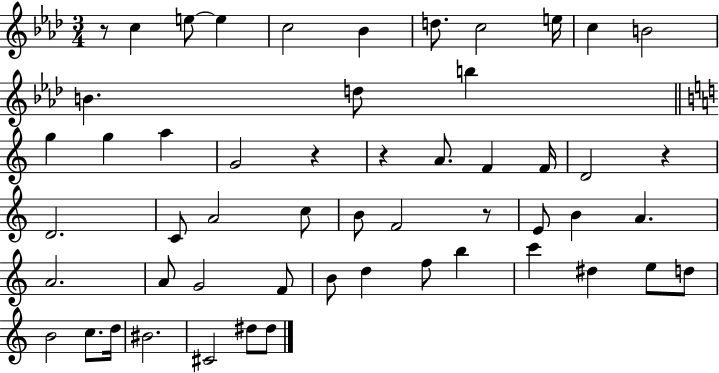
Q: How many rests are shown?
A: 5